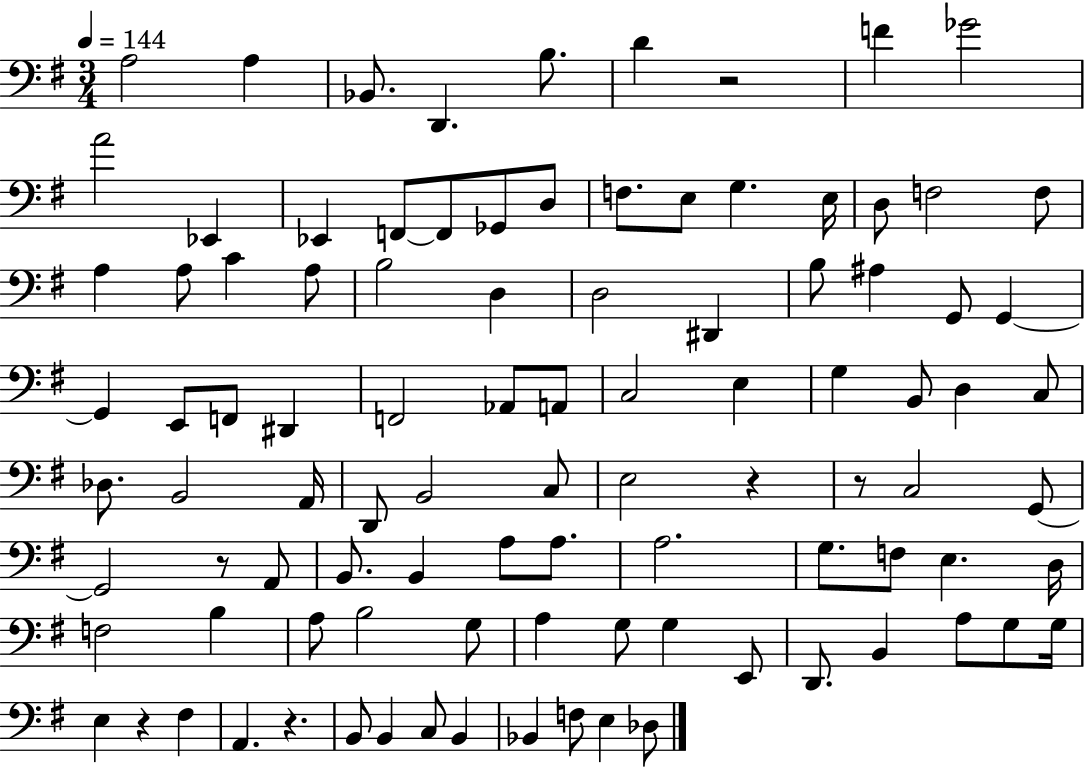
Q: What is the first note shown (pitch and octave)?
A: A3